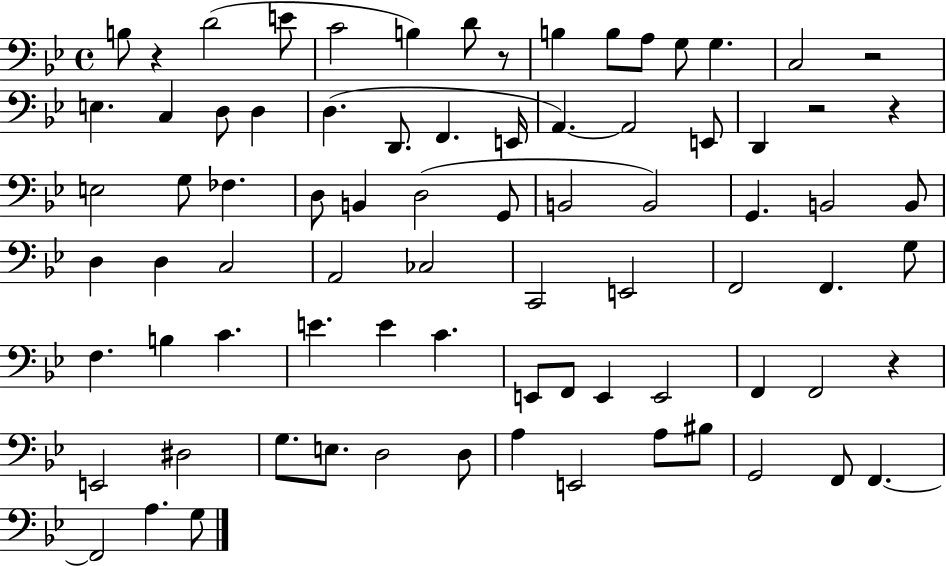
B3/e R/q D4/h E4/e C4/h B3/q D4/e R/e B3/q B3/e A3/e G3/e G3/q. C3/h R/h E3/q. C3/q D3/e D3/q D3/q. D2/e. F2/q. E2/s A2/q. A2/h E2/e D2/q R/h R/q E3/h G3/e Fb3/q. D3/e B2/q D3/h G2/e B2/h B2/h G2/q. B2/h B2/e D3/q D3/q C3/h A2/h Cb3/h C2/h E2/h F2/h F2/q. G3/e F3/q. B3/q C4/q. E4/q. E4/q C4/q. E2/e F2/e E2/q E2/h F2/q F2/h R/q E2/h D#3/h G3/e. E3/e. D3/h D3/e A3/q E2/h A3/e B#3/e G2/h F2/e F2/q. F2/h A3/q. G3/e